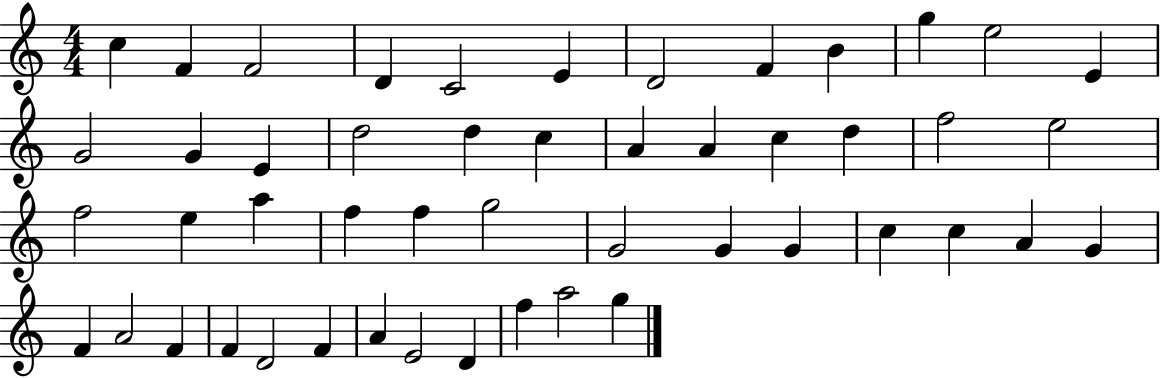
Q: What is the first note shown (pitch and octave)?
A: C5